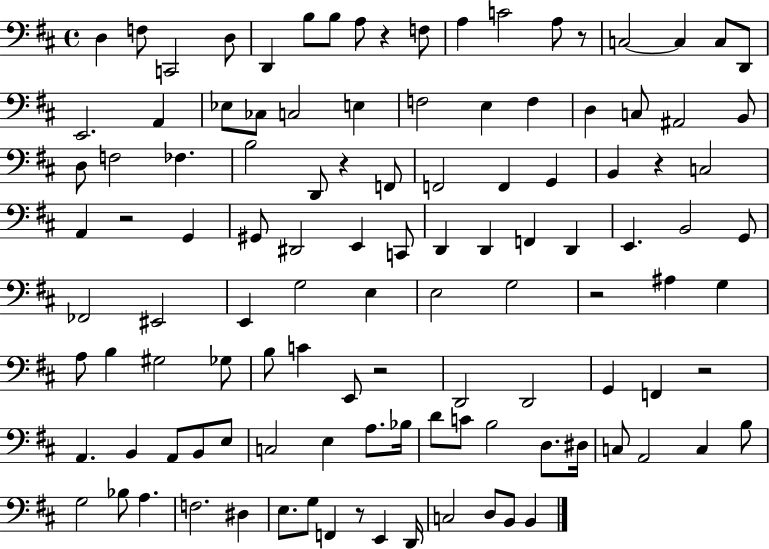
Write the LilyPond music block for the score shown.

{
  \clef bass
  \time 4/4
  \defaultTimeSignature
  \key d \major
  d4 f8 c,2 d8 | d,4 b8 b8 a8 r4 f8 | a4 c'2 a8 r8 | c2~ c4 c8 d,8 | \break e,2. a,4 | ees8 ces8 c2 e4 | f2 e4 f4 | d4 c8 ais,2 b,8 | \break d8 f2 fes4. | b2 d,8 r4 f,8 | f,2 f,4 g,4 | b,4 r4 c2 | \break a,4 r2 g,4 | gis,8 dis,2 e,4 c,8 | d,4 d,4 f,4 d,4 | e,4. b,2 g,8 | \break fes,2 eis,2 | e,4 g2 e4 | e2 g2 | r2 ais4 g4 | \break a8 b4 gis2 ges8 | b8 c'4 e,8 r2 | d,2 d,2 | g,4 f,4 r2 | \break a,4. b,4 a,8 b,8 e8 | c2 e4 a8. bes16 | d'8 c'8 b2 d8. dis16 | c8 a,2 c4 b8 | \break g2 bes8 a4. | f2. dis4 | e8. g8 f,4 r8 e,4 d,16 | c2 d8 b,8 b,4 | \break \bar "|."
}